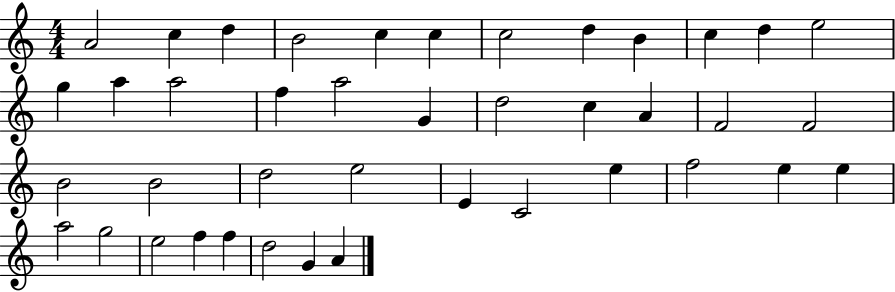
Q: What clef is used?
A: treble